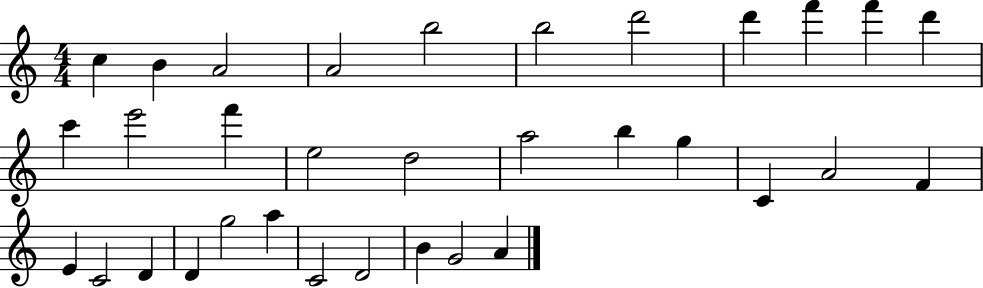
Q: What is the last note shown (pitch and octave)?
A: A4